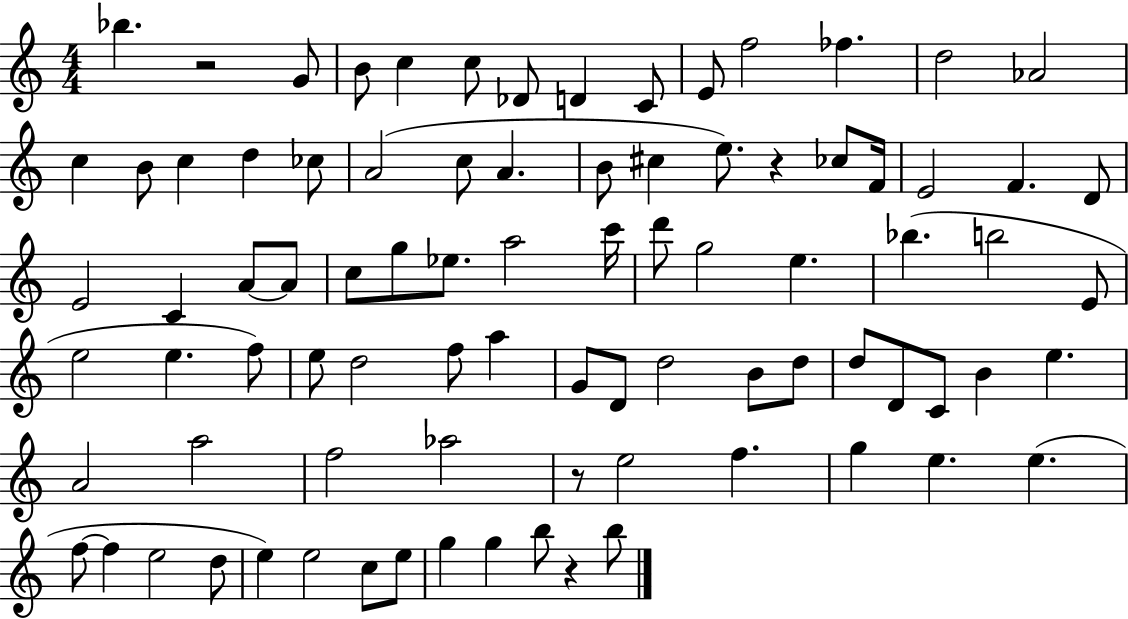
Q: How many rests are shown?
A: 4